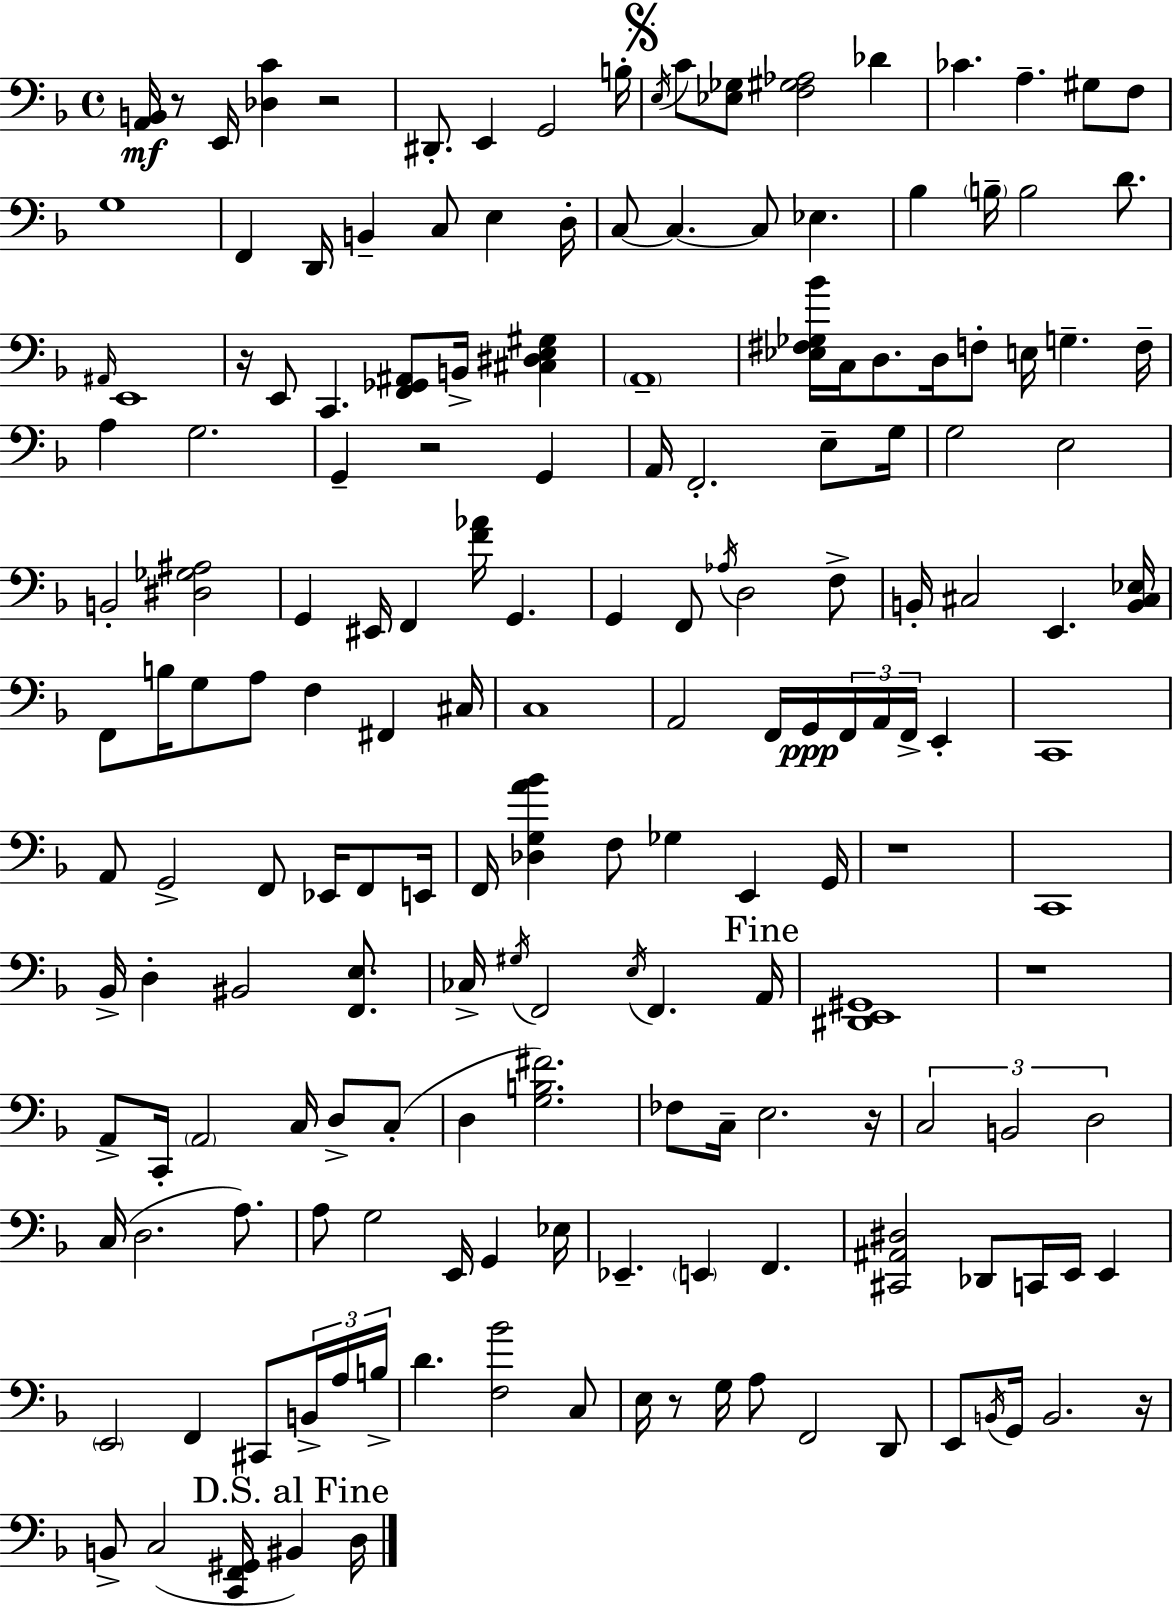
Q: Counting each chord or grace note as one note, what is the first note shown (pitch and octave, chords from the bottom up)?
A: [A2,B2]